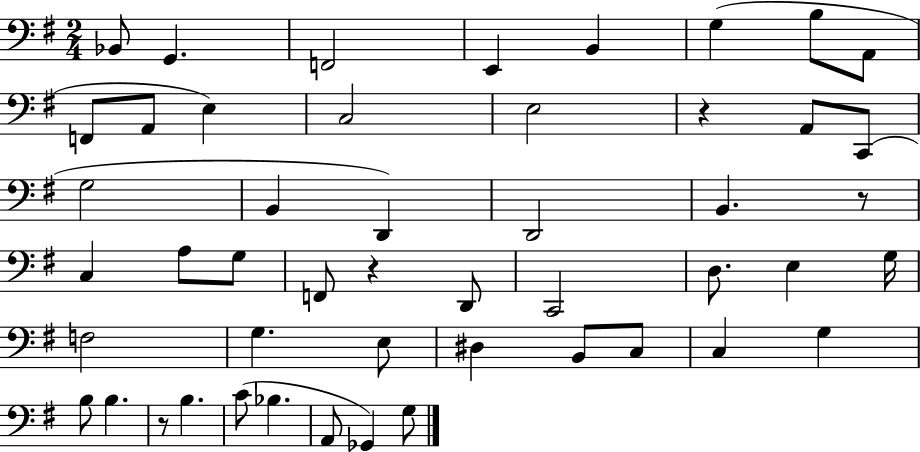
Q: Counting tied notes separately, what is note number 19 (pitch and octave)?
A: D2